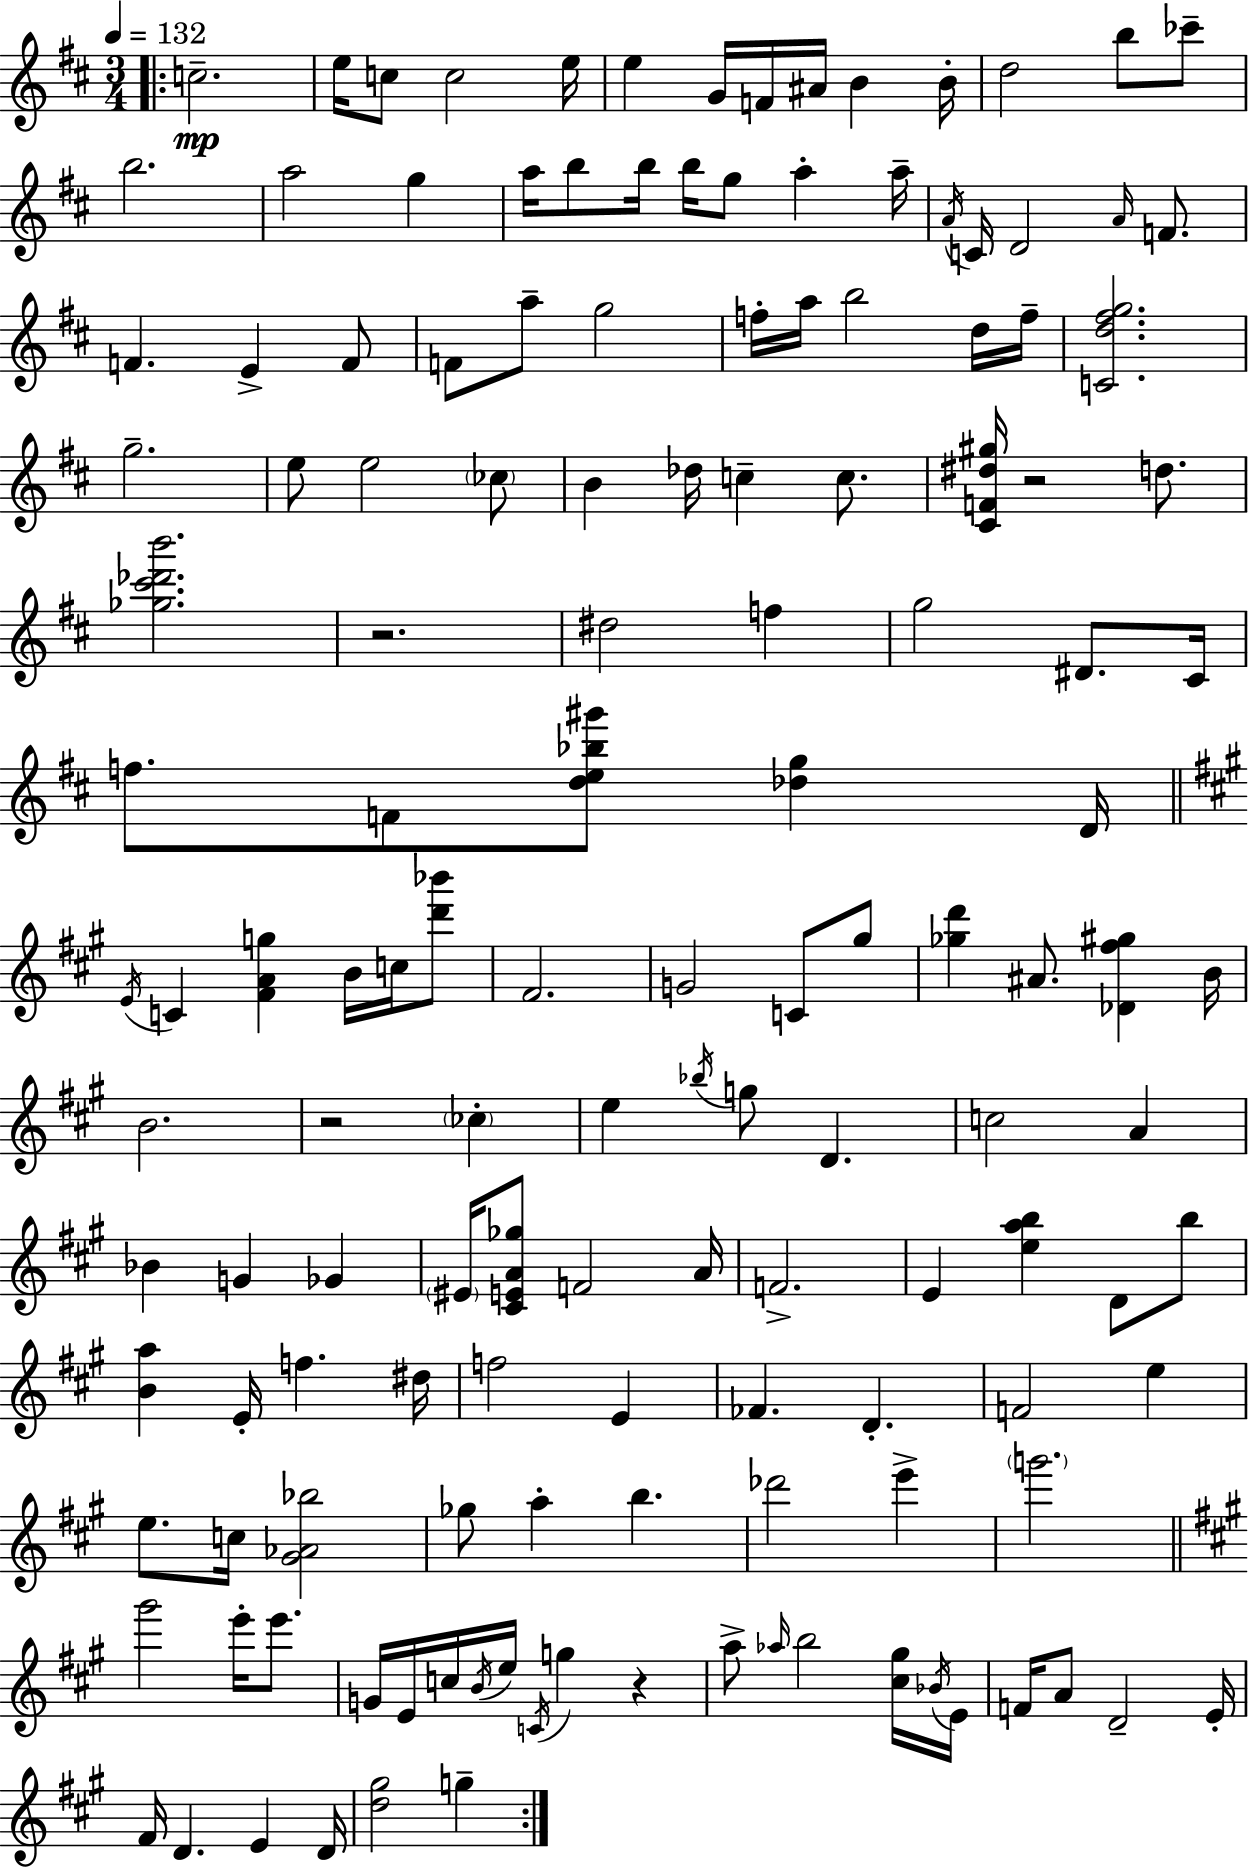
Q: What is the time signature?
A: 3/4